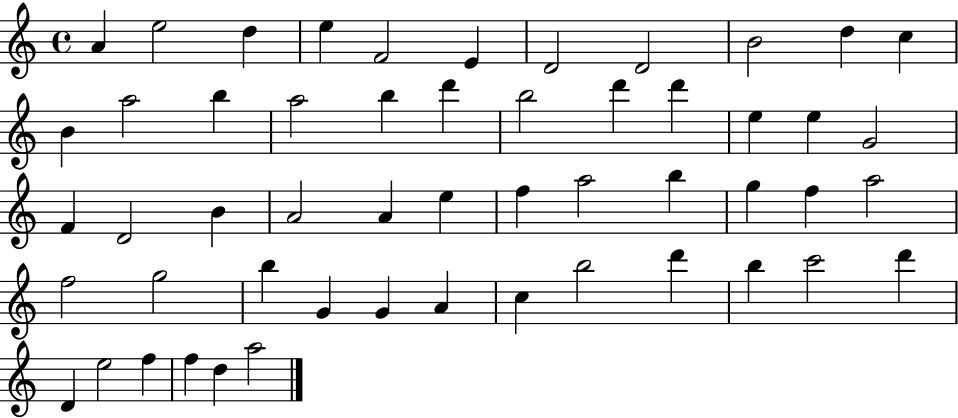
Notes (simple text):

A4/q E5/h D5/q E5/q F4/h E4/q D4/h D4/h B4/h D5/q C5/q B4/q A5/h B5/q A5/h B5/q D6/q B5/h D6/q D6/q E5/q E5/q G4/h F4/q D4/h B4/q A4/h A4/q E5/q F5/q A5/h B5/q G5/q F5/q A5/h F5/h G5/h B5/q G4/q G4/q A4/q C5/q B5/h D6/q B5/q C6/h D6/q D4/q E5/h F5/q F5/q D5/q A5/h